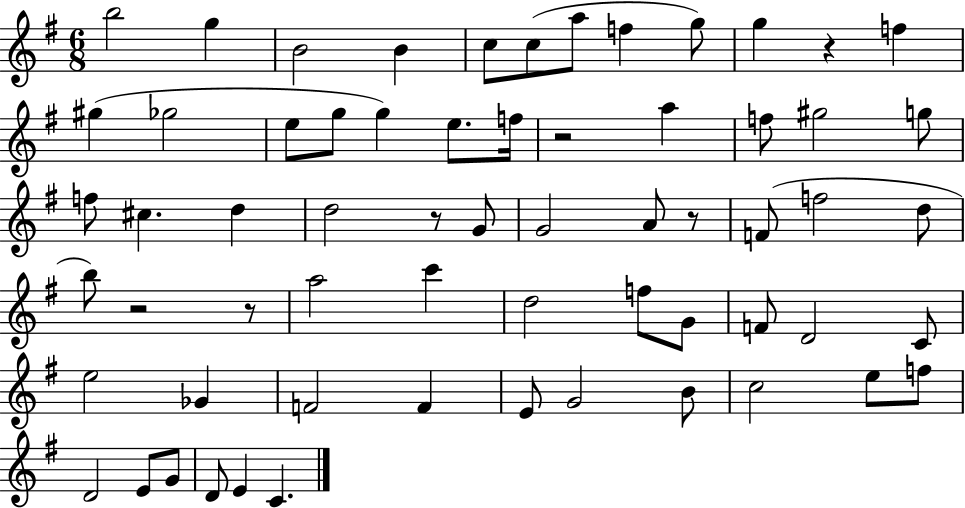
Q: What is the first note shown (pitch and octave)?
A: B5